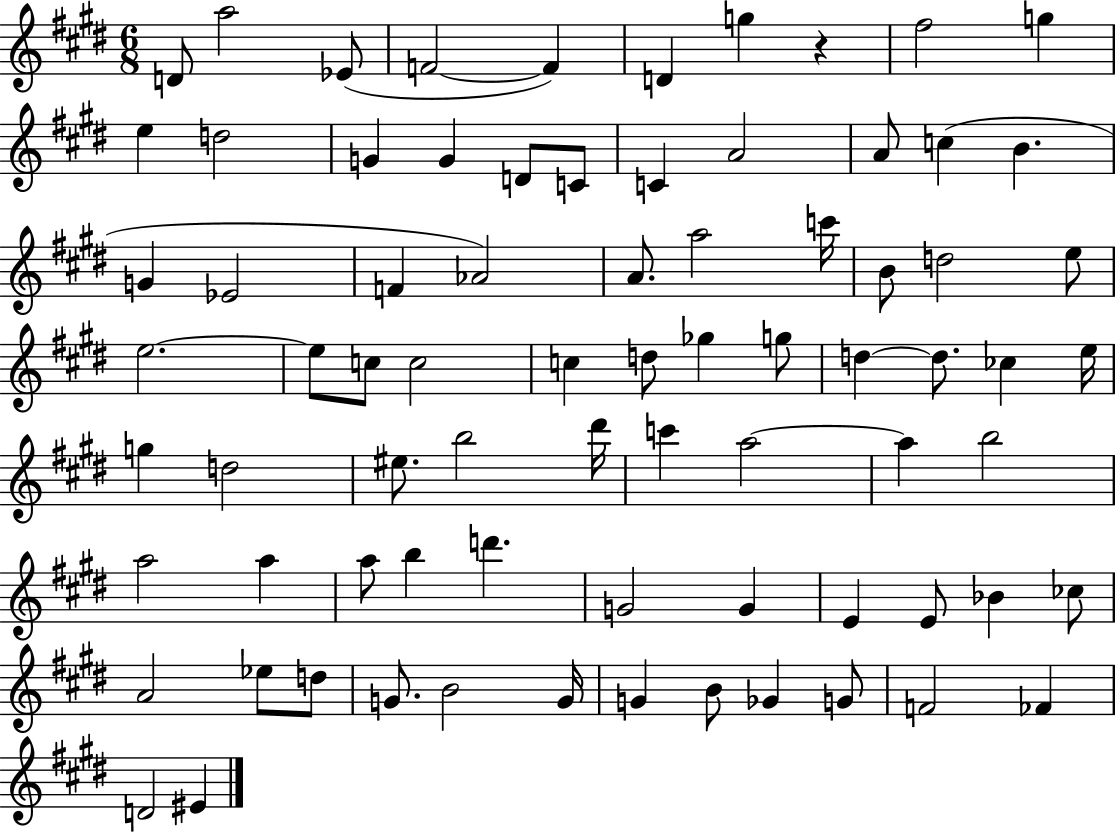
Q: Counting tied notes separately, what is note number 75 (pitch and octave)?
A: D4